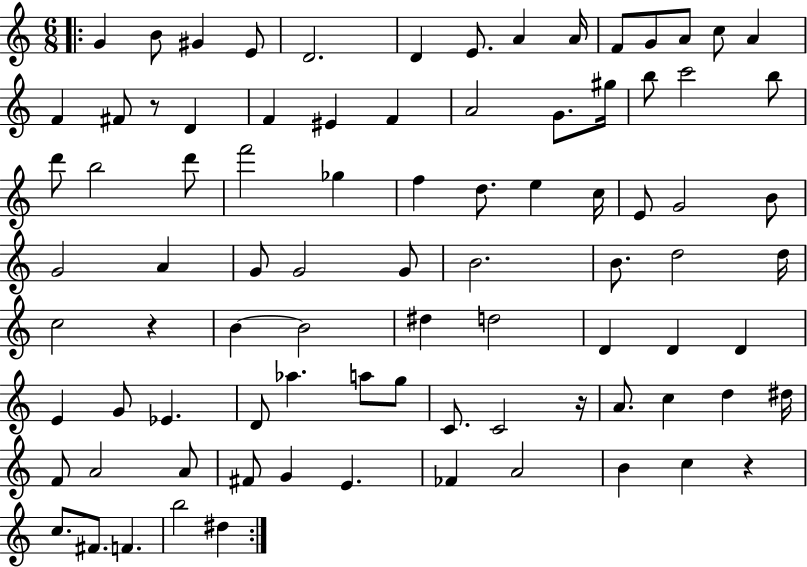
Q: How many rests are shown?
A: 4